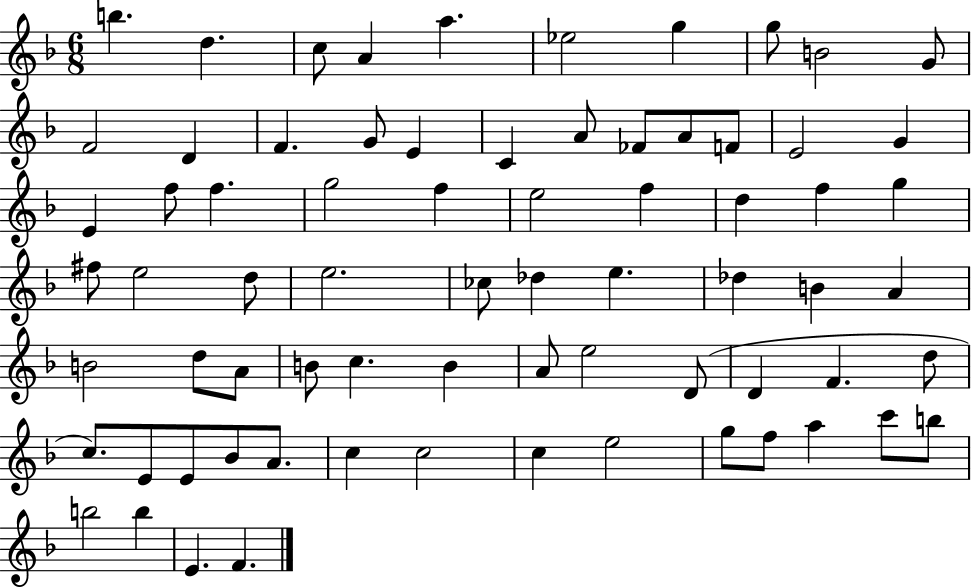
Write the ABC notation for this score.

X:1
T:
M:6/8
L:1/8
K:F
=b3 d3 | c A2 a3 | _e4 g2 | g =B4 G |
F4 D2 | F3 G E2 | C2 A _F A =F | E4 G2 |
E2 f f3 | g4 f2 | e4 f2 | d2 f2 g2 |
^f e4 d | e6 | _c _d2 e3 | _d2 =B2 A2 |
=B4 d A | =B c3 =B2 | A e4 (D | D2 F3 d |
c3/2) E E B A3/2 | c2 c4 | c2 e4 | g f a2 c' =b |
=b4 =b2 | E3 F3 |]